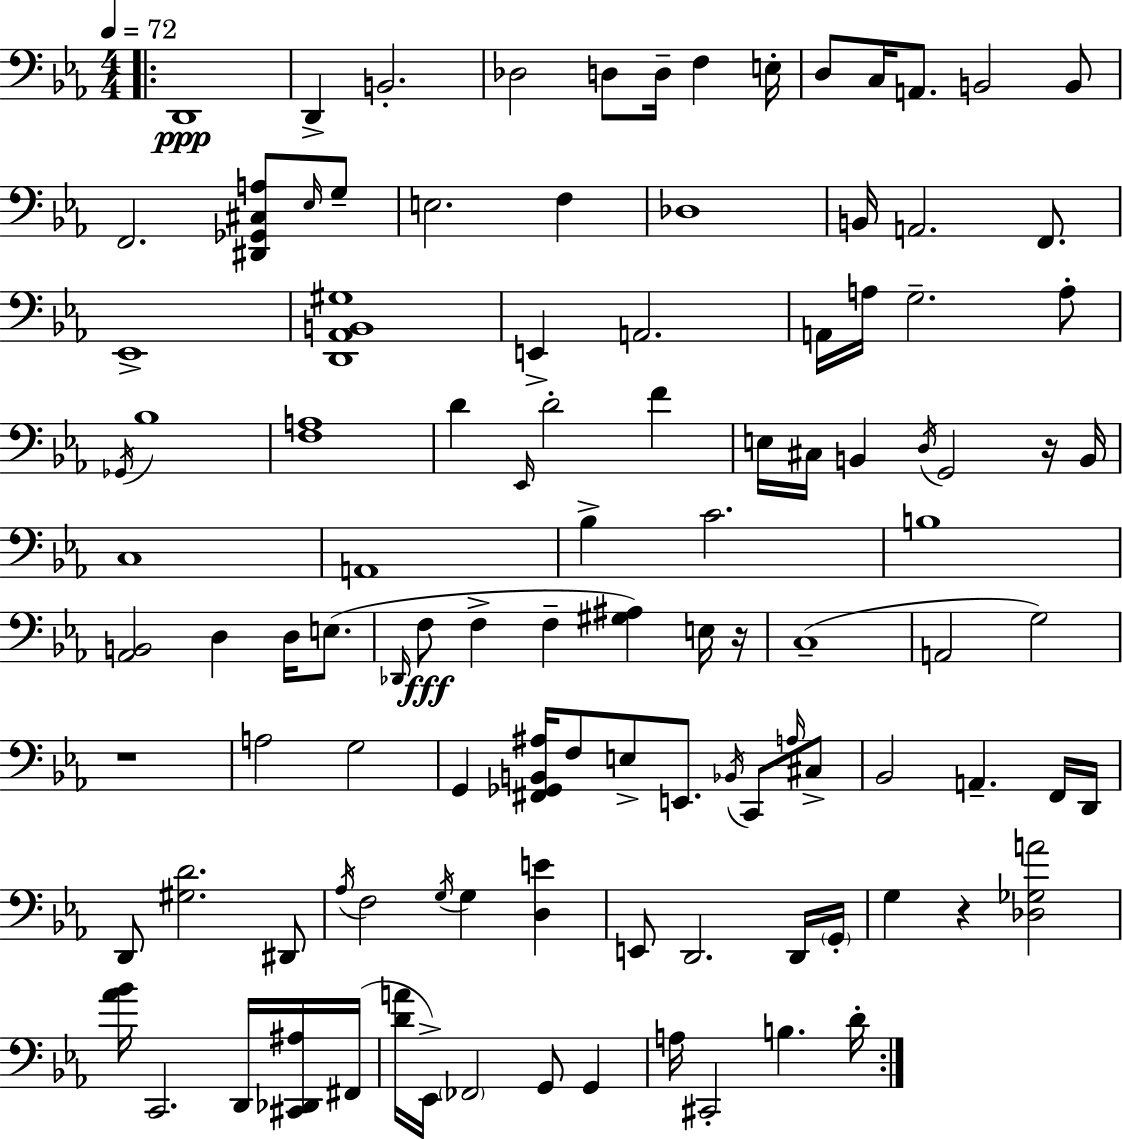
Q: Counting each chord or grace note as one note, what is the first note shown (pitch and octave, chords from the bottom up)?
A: D2